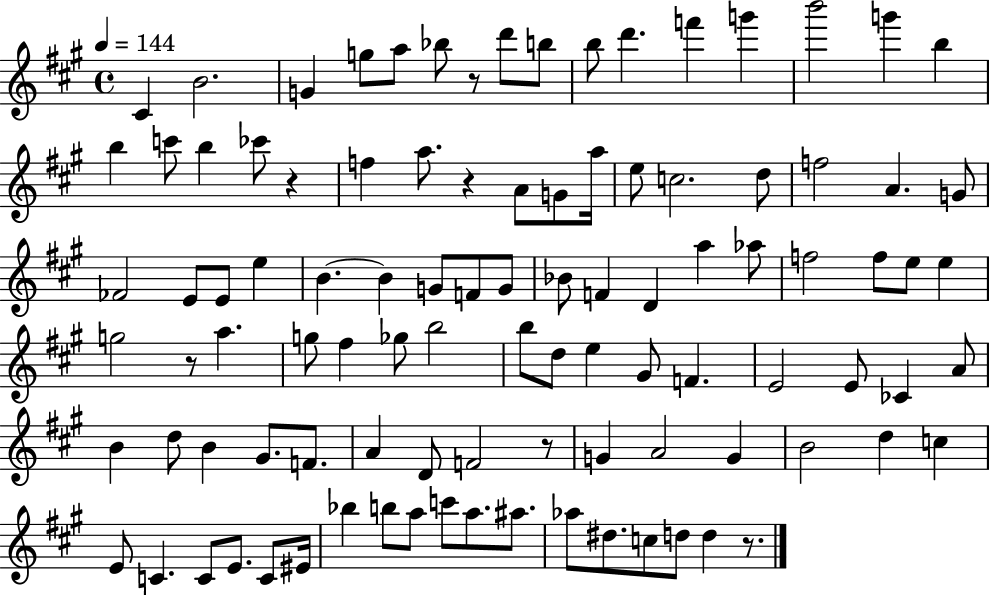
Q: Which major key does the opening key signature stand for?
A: A major